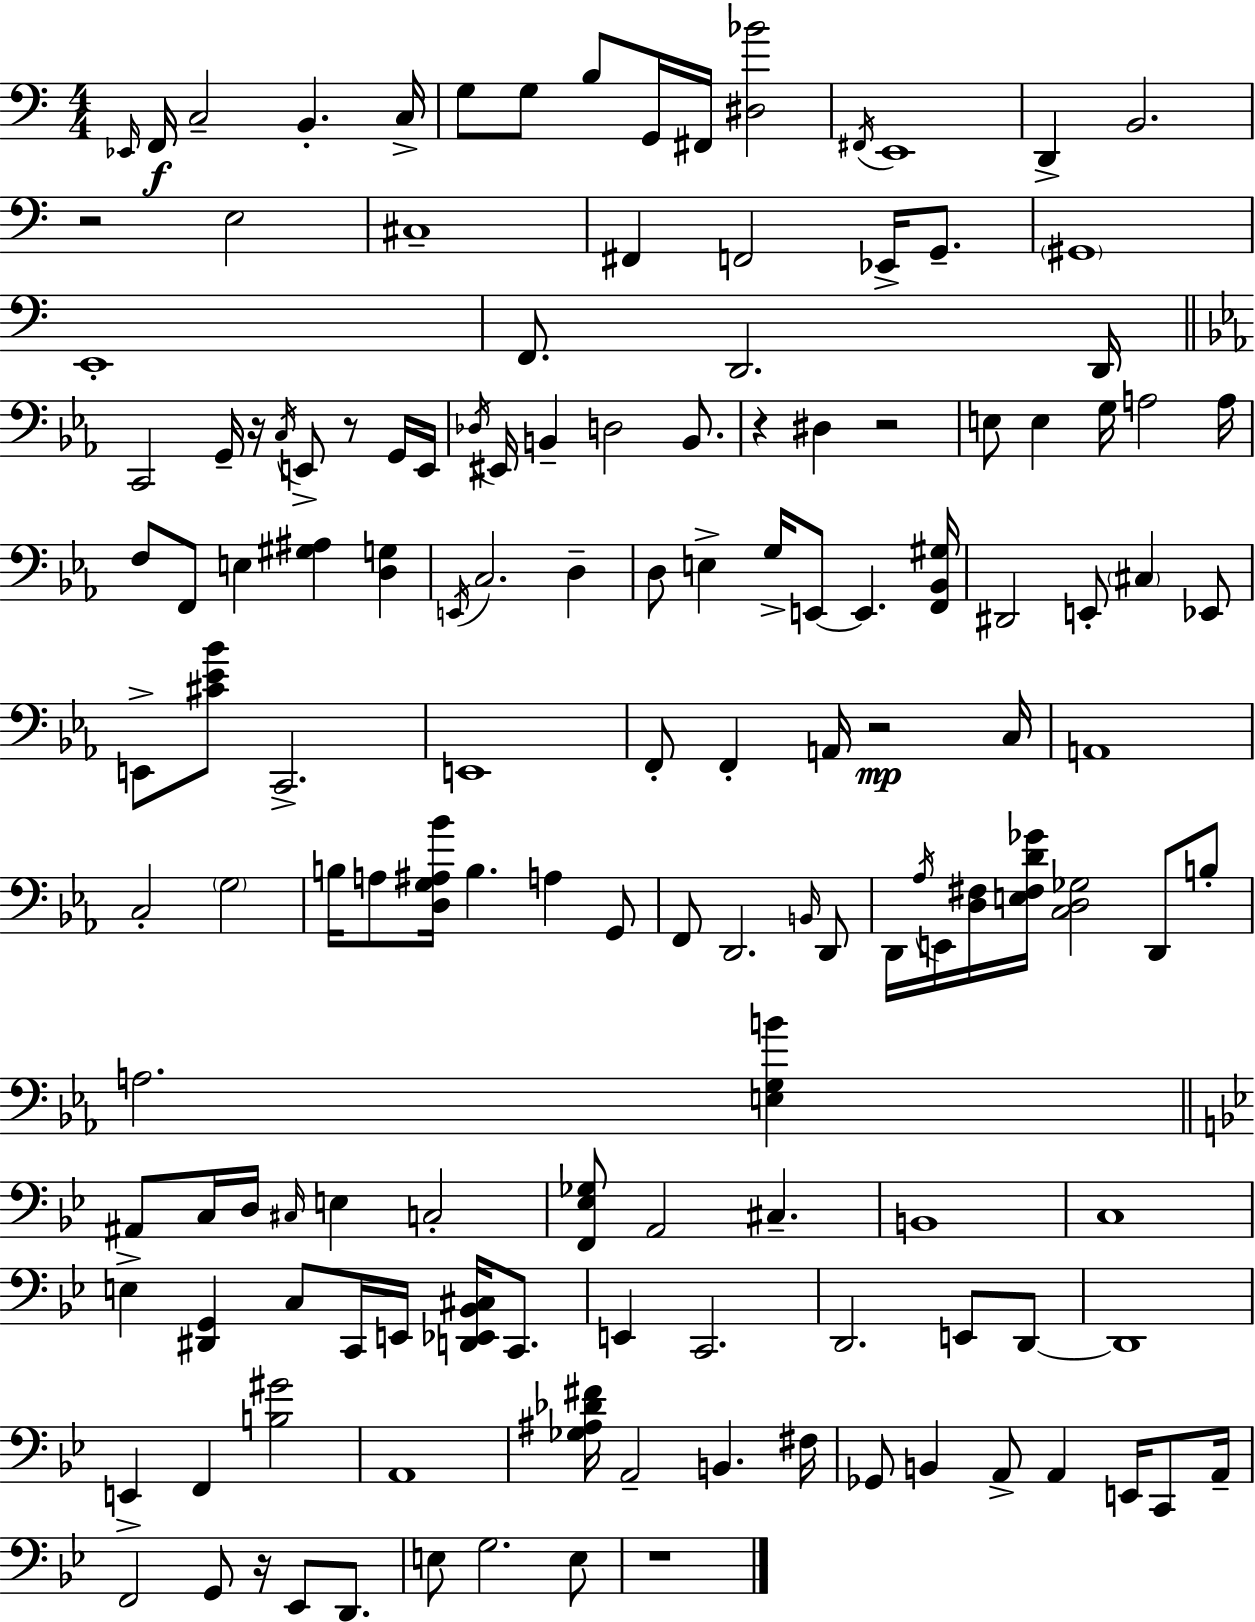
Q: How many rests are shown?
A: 8